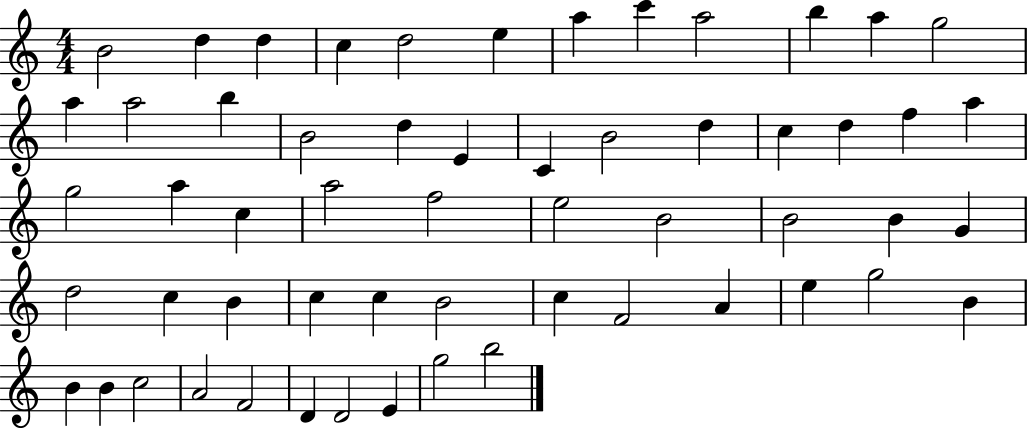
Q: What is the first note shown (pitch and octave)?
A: B4